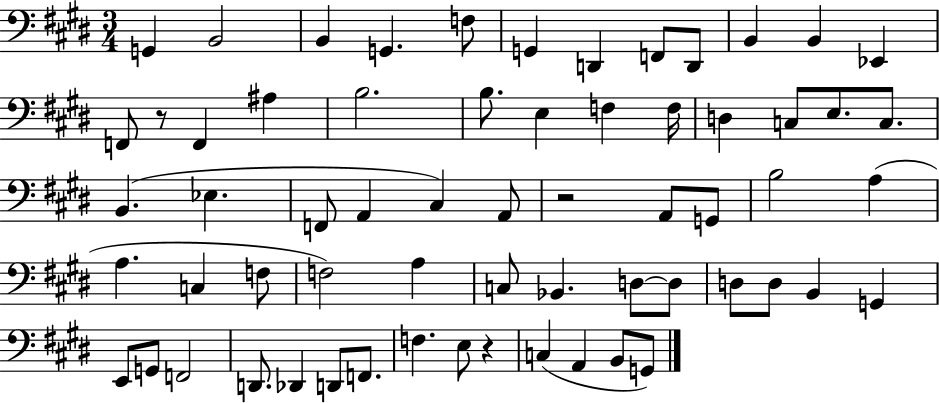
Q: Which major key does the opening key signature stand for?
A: E major